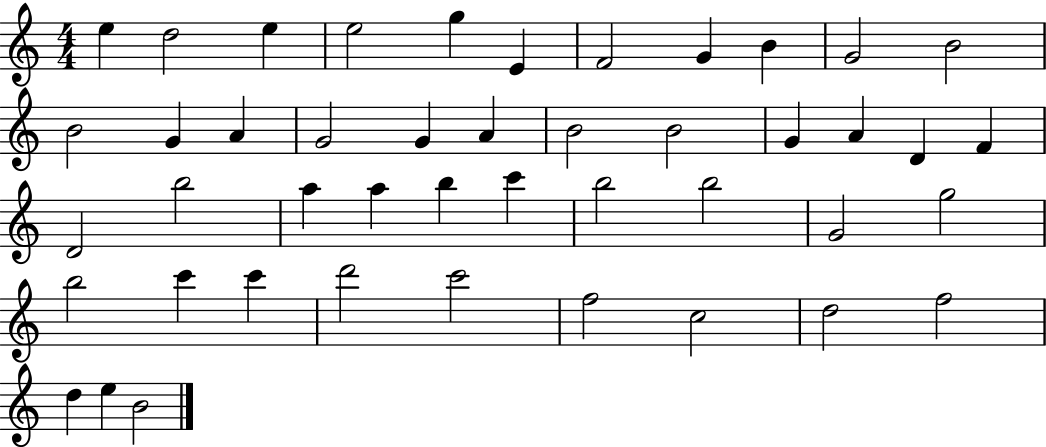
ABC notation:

X:1
T:
M:4/4
L:1/8
K:C
e2 d4 e2 | e4 g2 E2 | F4 G2 B2 | G4 B4 |
B4 G2 A2 | G4 G2 A2 | B4 B4 | G2 A2 D2 F2 |
D4 b4 | a2 a2 b2 c'2 | b4 b4 | G4 g4 |
b4 c'2 c'2 | d'4 c'4 | f4 c4 | d4 f4 |
d2 e2 B4 |]